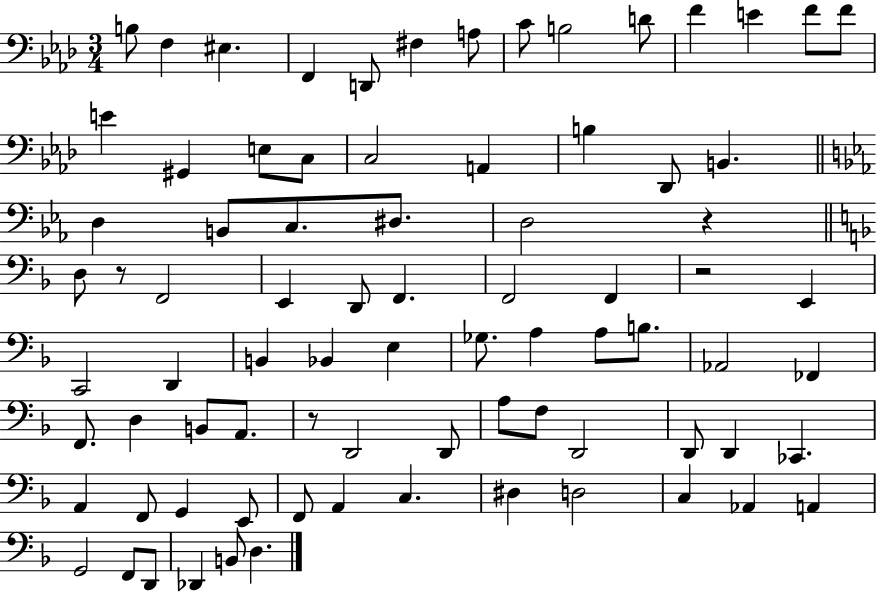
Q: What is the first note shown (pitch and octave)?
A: B3